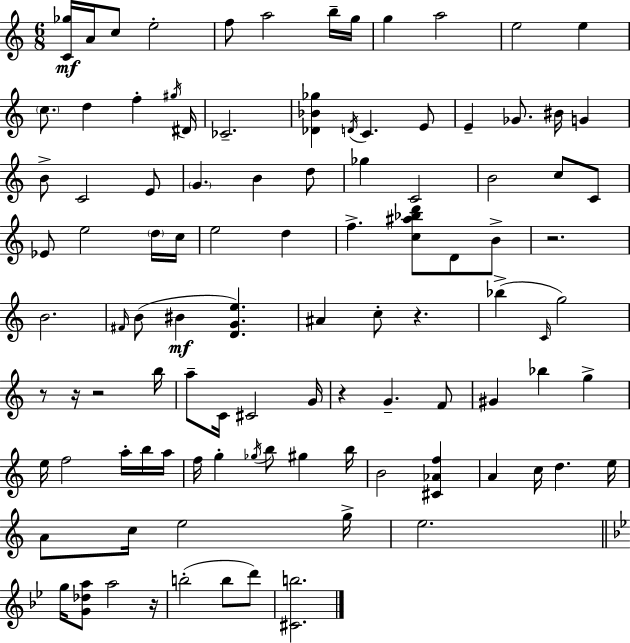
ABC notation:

X:1
T:
M:6/8
L:1/8
K:Am
!mf![C_g]/2 A/2 c .e4 | f a4 !tenuto!b/2 g/2 | g2 a4 | e4 e2 |
c3/2 d2 .f2 {/^g/2} ^D/2 | !tenuto!_C6 | [_D_B_g]2 {/=D/2} C3 E | !tenuto!E2 _G3/2 ^B/2 =G2 |
!accent!B C4 E | G3 B2 d | _g2 C4 | B4 c C |
_E =e4 d/2 c/2 | e4 d2 | !accent!f3 [c^a_bd'] D !accent!=B | z6 |
B6 | {^F/2} (B !mf!^B2 [DGe]3) | ^A2 .c z3 | (!accent!_b2 {C/2} g4) |
z z/2 z4 b/2 | !tenuto!a C/2 ^C4 G/2 | z2 !tenuto!G3 F | ^G2 _b2 !accent!=g2 |
e/2 f4 .a/2 b/2 a/2 | f/2 .g2 {/_g/2} b ^g2 b/2 | B4 [^C_Af]2 | A2 c/2 d3 e/2 |
A c/2 e4 !accent!g/2 | e6 ||
K:Bb
g/2 [G_da] a4 z/2 | (.=b4 =b d') | [^C=b]6 |]